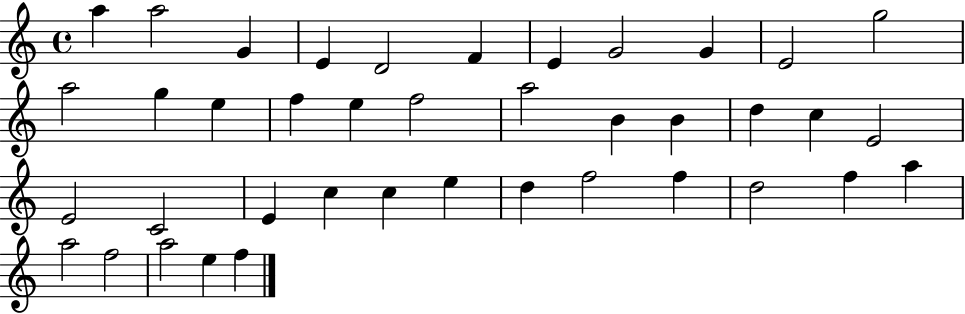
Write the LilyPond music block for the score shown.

{
  \clef treble
  \time 4/4
  \defaultTimeSignature
  \key c \major
  a''4 a''2 g'4 | e'4 d'2 f'4 | e'4 g'2 g'4 | e'2 g''2 | \break a''2 g''4 e''4 | f''4 e''4 f''2 | a''2 b'4 b'4 | d''4 c''4 e'2 | \break e'2 c'2 | e'4 c''4 c''4 e''4 | d''4 f''2 f''4 | d''2 f''4 a''4 | \break a''2 f''2 | a''2 e''4 f''4 | \bar "|."
}